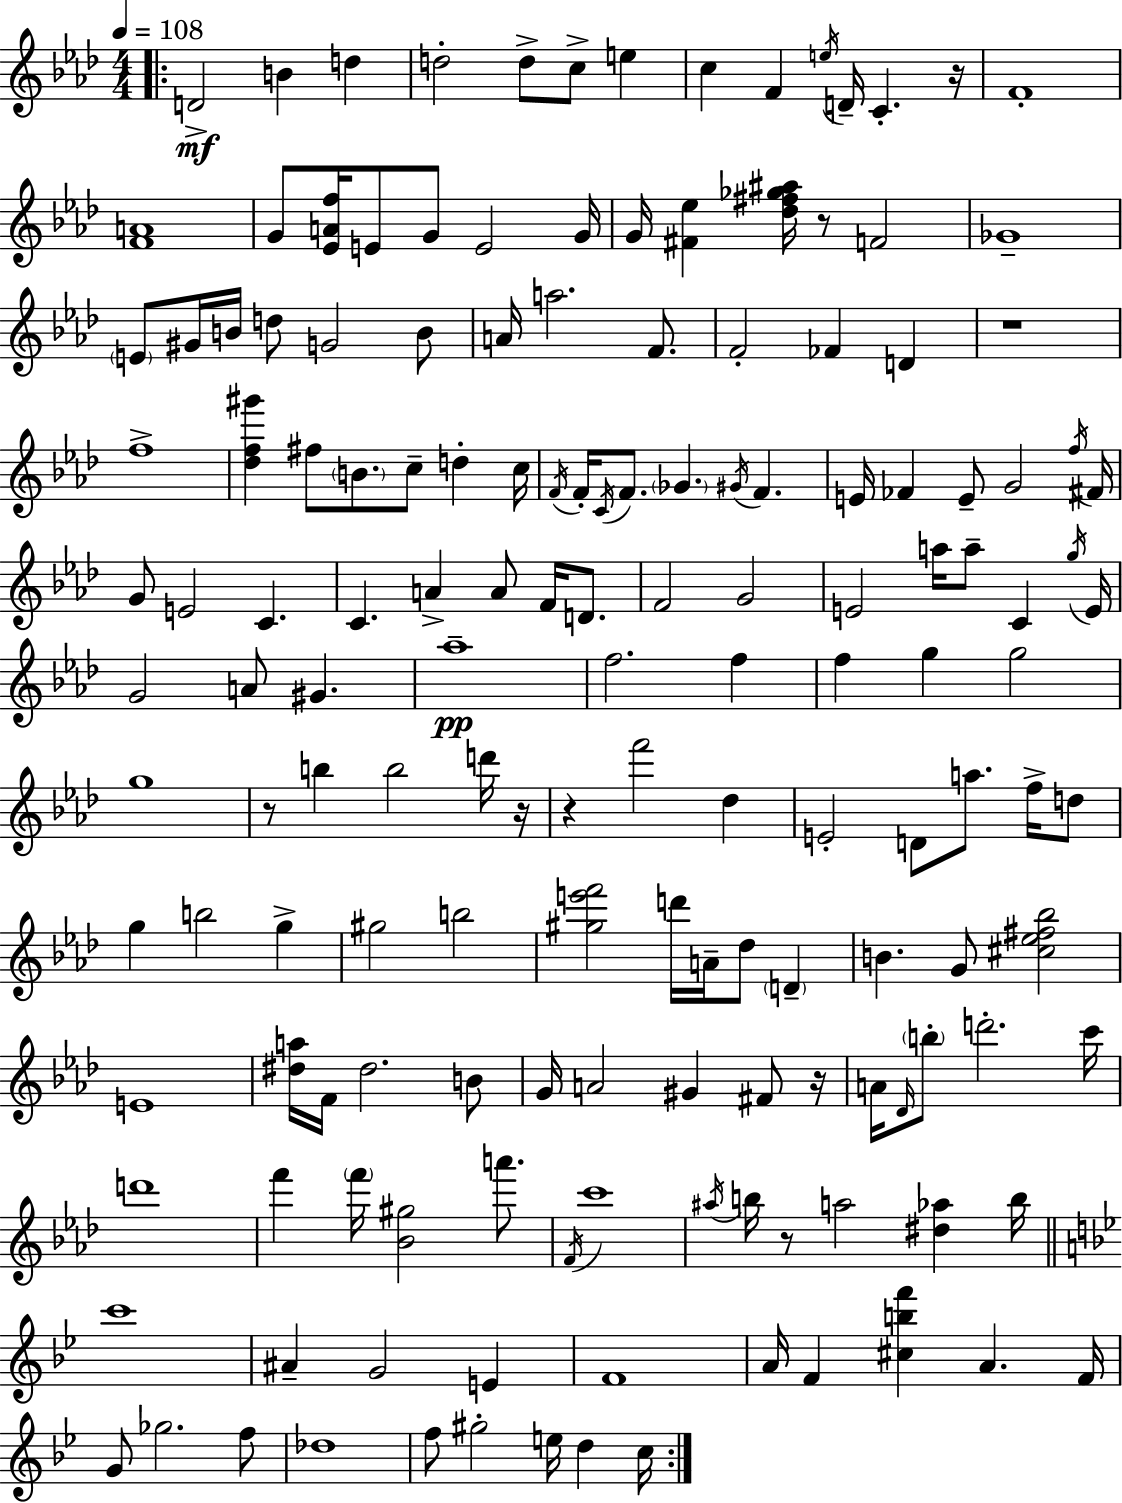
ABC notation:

X:1
T:
M:4/4
L:1/8
Q:1/4=108
K:Fm
|: !mf!!accent!=D4 =B2 =d2 | .=d4 !accent!=d !accent!c =e2 | c2 F2 {/=e/2} !tenuto!=D/2 .C3 z/2 | .F8 |
[F=A]8 | G [E=Af]/2 =E G =E4 G/2 | G/2 [^Fe]2 [d^f_g^a]/2 z =F4 | !tenuto!_G8 |
=E ^G/2 =B/2 =d =G4 =B | =A/2 =a6 F3/2 | .F4 _F2 =D2 | z8 |
!accent!f8 | [df^g']2 ^f =B3/2 !tenuto!c .=d2 c/2 | {/F/2} .F/2 {/C/2} F3/2 _G3 {/^G/2} F3 | =E/2 _F2 !tenuto!=E G4 {/=f/2} ^F/2 |
G =E4 C3 | C3 !accent!=A2 =A F/2 =D3/2 | F4 G4 | =E4 =a/2 !tenuto!=a C2 {/g/2} =E/2 |
G4 =A ^G3 | !pp!!tenuto!a8 | f6 f2 | f2 g2 g4 |
g8 | z =b2 =b4 =d'/2 z/2 | z2 f'4 d2 | .=E4 =D =a3/2 !accent!f/2 =d |
g2 =b4 !accent!g2 | ^g4 =b4 | [^g=e'f']4 =d'/2 !tenuto!=A/2 _d !tenuto!=D2 | =B3 G [^ce^f_b]4 |
=E8 | [^d=a]/2 F/2 ^d6 =B | G/2 =A4 ^G2 ^F z/2 | =A/2 {D/2} .=b .=d'6 c'/2 |
=d'8 | f'2 f'/2 [B^g]4 =a'3/2 | {/F/2} c'8 | {/^a/2} =b/2 z =a4 [^d_a]2 =b/2 ||
K:Bb
c'8 | !tenuto!^A2 G4 =E2 | F8 | A/2 F2 [^c=bf']2 A3 F/2 |
G _g6 f | _d8 | f .^g4 =e/2 d2 c/2 :|